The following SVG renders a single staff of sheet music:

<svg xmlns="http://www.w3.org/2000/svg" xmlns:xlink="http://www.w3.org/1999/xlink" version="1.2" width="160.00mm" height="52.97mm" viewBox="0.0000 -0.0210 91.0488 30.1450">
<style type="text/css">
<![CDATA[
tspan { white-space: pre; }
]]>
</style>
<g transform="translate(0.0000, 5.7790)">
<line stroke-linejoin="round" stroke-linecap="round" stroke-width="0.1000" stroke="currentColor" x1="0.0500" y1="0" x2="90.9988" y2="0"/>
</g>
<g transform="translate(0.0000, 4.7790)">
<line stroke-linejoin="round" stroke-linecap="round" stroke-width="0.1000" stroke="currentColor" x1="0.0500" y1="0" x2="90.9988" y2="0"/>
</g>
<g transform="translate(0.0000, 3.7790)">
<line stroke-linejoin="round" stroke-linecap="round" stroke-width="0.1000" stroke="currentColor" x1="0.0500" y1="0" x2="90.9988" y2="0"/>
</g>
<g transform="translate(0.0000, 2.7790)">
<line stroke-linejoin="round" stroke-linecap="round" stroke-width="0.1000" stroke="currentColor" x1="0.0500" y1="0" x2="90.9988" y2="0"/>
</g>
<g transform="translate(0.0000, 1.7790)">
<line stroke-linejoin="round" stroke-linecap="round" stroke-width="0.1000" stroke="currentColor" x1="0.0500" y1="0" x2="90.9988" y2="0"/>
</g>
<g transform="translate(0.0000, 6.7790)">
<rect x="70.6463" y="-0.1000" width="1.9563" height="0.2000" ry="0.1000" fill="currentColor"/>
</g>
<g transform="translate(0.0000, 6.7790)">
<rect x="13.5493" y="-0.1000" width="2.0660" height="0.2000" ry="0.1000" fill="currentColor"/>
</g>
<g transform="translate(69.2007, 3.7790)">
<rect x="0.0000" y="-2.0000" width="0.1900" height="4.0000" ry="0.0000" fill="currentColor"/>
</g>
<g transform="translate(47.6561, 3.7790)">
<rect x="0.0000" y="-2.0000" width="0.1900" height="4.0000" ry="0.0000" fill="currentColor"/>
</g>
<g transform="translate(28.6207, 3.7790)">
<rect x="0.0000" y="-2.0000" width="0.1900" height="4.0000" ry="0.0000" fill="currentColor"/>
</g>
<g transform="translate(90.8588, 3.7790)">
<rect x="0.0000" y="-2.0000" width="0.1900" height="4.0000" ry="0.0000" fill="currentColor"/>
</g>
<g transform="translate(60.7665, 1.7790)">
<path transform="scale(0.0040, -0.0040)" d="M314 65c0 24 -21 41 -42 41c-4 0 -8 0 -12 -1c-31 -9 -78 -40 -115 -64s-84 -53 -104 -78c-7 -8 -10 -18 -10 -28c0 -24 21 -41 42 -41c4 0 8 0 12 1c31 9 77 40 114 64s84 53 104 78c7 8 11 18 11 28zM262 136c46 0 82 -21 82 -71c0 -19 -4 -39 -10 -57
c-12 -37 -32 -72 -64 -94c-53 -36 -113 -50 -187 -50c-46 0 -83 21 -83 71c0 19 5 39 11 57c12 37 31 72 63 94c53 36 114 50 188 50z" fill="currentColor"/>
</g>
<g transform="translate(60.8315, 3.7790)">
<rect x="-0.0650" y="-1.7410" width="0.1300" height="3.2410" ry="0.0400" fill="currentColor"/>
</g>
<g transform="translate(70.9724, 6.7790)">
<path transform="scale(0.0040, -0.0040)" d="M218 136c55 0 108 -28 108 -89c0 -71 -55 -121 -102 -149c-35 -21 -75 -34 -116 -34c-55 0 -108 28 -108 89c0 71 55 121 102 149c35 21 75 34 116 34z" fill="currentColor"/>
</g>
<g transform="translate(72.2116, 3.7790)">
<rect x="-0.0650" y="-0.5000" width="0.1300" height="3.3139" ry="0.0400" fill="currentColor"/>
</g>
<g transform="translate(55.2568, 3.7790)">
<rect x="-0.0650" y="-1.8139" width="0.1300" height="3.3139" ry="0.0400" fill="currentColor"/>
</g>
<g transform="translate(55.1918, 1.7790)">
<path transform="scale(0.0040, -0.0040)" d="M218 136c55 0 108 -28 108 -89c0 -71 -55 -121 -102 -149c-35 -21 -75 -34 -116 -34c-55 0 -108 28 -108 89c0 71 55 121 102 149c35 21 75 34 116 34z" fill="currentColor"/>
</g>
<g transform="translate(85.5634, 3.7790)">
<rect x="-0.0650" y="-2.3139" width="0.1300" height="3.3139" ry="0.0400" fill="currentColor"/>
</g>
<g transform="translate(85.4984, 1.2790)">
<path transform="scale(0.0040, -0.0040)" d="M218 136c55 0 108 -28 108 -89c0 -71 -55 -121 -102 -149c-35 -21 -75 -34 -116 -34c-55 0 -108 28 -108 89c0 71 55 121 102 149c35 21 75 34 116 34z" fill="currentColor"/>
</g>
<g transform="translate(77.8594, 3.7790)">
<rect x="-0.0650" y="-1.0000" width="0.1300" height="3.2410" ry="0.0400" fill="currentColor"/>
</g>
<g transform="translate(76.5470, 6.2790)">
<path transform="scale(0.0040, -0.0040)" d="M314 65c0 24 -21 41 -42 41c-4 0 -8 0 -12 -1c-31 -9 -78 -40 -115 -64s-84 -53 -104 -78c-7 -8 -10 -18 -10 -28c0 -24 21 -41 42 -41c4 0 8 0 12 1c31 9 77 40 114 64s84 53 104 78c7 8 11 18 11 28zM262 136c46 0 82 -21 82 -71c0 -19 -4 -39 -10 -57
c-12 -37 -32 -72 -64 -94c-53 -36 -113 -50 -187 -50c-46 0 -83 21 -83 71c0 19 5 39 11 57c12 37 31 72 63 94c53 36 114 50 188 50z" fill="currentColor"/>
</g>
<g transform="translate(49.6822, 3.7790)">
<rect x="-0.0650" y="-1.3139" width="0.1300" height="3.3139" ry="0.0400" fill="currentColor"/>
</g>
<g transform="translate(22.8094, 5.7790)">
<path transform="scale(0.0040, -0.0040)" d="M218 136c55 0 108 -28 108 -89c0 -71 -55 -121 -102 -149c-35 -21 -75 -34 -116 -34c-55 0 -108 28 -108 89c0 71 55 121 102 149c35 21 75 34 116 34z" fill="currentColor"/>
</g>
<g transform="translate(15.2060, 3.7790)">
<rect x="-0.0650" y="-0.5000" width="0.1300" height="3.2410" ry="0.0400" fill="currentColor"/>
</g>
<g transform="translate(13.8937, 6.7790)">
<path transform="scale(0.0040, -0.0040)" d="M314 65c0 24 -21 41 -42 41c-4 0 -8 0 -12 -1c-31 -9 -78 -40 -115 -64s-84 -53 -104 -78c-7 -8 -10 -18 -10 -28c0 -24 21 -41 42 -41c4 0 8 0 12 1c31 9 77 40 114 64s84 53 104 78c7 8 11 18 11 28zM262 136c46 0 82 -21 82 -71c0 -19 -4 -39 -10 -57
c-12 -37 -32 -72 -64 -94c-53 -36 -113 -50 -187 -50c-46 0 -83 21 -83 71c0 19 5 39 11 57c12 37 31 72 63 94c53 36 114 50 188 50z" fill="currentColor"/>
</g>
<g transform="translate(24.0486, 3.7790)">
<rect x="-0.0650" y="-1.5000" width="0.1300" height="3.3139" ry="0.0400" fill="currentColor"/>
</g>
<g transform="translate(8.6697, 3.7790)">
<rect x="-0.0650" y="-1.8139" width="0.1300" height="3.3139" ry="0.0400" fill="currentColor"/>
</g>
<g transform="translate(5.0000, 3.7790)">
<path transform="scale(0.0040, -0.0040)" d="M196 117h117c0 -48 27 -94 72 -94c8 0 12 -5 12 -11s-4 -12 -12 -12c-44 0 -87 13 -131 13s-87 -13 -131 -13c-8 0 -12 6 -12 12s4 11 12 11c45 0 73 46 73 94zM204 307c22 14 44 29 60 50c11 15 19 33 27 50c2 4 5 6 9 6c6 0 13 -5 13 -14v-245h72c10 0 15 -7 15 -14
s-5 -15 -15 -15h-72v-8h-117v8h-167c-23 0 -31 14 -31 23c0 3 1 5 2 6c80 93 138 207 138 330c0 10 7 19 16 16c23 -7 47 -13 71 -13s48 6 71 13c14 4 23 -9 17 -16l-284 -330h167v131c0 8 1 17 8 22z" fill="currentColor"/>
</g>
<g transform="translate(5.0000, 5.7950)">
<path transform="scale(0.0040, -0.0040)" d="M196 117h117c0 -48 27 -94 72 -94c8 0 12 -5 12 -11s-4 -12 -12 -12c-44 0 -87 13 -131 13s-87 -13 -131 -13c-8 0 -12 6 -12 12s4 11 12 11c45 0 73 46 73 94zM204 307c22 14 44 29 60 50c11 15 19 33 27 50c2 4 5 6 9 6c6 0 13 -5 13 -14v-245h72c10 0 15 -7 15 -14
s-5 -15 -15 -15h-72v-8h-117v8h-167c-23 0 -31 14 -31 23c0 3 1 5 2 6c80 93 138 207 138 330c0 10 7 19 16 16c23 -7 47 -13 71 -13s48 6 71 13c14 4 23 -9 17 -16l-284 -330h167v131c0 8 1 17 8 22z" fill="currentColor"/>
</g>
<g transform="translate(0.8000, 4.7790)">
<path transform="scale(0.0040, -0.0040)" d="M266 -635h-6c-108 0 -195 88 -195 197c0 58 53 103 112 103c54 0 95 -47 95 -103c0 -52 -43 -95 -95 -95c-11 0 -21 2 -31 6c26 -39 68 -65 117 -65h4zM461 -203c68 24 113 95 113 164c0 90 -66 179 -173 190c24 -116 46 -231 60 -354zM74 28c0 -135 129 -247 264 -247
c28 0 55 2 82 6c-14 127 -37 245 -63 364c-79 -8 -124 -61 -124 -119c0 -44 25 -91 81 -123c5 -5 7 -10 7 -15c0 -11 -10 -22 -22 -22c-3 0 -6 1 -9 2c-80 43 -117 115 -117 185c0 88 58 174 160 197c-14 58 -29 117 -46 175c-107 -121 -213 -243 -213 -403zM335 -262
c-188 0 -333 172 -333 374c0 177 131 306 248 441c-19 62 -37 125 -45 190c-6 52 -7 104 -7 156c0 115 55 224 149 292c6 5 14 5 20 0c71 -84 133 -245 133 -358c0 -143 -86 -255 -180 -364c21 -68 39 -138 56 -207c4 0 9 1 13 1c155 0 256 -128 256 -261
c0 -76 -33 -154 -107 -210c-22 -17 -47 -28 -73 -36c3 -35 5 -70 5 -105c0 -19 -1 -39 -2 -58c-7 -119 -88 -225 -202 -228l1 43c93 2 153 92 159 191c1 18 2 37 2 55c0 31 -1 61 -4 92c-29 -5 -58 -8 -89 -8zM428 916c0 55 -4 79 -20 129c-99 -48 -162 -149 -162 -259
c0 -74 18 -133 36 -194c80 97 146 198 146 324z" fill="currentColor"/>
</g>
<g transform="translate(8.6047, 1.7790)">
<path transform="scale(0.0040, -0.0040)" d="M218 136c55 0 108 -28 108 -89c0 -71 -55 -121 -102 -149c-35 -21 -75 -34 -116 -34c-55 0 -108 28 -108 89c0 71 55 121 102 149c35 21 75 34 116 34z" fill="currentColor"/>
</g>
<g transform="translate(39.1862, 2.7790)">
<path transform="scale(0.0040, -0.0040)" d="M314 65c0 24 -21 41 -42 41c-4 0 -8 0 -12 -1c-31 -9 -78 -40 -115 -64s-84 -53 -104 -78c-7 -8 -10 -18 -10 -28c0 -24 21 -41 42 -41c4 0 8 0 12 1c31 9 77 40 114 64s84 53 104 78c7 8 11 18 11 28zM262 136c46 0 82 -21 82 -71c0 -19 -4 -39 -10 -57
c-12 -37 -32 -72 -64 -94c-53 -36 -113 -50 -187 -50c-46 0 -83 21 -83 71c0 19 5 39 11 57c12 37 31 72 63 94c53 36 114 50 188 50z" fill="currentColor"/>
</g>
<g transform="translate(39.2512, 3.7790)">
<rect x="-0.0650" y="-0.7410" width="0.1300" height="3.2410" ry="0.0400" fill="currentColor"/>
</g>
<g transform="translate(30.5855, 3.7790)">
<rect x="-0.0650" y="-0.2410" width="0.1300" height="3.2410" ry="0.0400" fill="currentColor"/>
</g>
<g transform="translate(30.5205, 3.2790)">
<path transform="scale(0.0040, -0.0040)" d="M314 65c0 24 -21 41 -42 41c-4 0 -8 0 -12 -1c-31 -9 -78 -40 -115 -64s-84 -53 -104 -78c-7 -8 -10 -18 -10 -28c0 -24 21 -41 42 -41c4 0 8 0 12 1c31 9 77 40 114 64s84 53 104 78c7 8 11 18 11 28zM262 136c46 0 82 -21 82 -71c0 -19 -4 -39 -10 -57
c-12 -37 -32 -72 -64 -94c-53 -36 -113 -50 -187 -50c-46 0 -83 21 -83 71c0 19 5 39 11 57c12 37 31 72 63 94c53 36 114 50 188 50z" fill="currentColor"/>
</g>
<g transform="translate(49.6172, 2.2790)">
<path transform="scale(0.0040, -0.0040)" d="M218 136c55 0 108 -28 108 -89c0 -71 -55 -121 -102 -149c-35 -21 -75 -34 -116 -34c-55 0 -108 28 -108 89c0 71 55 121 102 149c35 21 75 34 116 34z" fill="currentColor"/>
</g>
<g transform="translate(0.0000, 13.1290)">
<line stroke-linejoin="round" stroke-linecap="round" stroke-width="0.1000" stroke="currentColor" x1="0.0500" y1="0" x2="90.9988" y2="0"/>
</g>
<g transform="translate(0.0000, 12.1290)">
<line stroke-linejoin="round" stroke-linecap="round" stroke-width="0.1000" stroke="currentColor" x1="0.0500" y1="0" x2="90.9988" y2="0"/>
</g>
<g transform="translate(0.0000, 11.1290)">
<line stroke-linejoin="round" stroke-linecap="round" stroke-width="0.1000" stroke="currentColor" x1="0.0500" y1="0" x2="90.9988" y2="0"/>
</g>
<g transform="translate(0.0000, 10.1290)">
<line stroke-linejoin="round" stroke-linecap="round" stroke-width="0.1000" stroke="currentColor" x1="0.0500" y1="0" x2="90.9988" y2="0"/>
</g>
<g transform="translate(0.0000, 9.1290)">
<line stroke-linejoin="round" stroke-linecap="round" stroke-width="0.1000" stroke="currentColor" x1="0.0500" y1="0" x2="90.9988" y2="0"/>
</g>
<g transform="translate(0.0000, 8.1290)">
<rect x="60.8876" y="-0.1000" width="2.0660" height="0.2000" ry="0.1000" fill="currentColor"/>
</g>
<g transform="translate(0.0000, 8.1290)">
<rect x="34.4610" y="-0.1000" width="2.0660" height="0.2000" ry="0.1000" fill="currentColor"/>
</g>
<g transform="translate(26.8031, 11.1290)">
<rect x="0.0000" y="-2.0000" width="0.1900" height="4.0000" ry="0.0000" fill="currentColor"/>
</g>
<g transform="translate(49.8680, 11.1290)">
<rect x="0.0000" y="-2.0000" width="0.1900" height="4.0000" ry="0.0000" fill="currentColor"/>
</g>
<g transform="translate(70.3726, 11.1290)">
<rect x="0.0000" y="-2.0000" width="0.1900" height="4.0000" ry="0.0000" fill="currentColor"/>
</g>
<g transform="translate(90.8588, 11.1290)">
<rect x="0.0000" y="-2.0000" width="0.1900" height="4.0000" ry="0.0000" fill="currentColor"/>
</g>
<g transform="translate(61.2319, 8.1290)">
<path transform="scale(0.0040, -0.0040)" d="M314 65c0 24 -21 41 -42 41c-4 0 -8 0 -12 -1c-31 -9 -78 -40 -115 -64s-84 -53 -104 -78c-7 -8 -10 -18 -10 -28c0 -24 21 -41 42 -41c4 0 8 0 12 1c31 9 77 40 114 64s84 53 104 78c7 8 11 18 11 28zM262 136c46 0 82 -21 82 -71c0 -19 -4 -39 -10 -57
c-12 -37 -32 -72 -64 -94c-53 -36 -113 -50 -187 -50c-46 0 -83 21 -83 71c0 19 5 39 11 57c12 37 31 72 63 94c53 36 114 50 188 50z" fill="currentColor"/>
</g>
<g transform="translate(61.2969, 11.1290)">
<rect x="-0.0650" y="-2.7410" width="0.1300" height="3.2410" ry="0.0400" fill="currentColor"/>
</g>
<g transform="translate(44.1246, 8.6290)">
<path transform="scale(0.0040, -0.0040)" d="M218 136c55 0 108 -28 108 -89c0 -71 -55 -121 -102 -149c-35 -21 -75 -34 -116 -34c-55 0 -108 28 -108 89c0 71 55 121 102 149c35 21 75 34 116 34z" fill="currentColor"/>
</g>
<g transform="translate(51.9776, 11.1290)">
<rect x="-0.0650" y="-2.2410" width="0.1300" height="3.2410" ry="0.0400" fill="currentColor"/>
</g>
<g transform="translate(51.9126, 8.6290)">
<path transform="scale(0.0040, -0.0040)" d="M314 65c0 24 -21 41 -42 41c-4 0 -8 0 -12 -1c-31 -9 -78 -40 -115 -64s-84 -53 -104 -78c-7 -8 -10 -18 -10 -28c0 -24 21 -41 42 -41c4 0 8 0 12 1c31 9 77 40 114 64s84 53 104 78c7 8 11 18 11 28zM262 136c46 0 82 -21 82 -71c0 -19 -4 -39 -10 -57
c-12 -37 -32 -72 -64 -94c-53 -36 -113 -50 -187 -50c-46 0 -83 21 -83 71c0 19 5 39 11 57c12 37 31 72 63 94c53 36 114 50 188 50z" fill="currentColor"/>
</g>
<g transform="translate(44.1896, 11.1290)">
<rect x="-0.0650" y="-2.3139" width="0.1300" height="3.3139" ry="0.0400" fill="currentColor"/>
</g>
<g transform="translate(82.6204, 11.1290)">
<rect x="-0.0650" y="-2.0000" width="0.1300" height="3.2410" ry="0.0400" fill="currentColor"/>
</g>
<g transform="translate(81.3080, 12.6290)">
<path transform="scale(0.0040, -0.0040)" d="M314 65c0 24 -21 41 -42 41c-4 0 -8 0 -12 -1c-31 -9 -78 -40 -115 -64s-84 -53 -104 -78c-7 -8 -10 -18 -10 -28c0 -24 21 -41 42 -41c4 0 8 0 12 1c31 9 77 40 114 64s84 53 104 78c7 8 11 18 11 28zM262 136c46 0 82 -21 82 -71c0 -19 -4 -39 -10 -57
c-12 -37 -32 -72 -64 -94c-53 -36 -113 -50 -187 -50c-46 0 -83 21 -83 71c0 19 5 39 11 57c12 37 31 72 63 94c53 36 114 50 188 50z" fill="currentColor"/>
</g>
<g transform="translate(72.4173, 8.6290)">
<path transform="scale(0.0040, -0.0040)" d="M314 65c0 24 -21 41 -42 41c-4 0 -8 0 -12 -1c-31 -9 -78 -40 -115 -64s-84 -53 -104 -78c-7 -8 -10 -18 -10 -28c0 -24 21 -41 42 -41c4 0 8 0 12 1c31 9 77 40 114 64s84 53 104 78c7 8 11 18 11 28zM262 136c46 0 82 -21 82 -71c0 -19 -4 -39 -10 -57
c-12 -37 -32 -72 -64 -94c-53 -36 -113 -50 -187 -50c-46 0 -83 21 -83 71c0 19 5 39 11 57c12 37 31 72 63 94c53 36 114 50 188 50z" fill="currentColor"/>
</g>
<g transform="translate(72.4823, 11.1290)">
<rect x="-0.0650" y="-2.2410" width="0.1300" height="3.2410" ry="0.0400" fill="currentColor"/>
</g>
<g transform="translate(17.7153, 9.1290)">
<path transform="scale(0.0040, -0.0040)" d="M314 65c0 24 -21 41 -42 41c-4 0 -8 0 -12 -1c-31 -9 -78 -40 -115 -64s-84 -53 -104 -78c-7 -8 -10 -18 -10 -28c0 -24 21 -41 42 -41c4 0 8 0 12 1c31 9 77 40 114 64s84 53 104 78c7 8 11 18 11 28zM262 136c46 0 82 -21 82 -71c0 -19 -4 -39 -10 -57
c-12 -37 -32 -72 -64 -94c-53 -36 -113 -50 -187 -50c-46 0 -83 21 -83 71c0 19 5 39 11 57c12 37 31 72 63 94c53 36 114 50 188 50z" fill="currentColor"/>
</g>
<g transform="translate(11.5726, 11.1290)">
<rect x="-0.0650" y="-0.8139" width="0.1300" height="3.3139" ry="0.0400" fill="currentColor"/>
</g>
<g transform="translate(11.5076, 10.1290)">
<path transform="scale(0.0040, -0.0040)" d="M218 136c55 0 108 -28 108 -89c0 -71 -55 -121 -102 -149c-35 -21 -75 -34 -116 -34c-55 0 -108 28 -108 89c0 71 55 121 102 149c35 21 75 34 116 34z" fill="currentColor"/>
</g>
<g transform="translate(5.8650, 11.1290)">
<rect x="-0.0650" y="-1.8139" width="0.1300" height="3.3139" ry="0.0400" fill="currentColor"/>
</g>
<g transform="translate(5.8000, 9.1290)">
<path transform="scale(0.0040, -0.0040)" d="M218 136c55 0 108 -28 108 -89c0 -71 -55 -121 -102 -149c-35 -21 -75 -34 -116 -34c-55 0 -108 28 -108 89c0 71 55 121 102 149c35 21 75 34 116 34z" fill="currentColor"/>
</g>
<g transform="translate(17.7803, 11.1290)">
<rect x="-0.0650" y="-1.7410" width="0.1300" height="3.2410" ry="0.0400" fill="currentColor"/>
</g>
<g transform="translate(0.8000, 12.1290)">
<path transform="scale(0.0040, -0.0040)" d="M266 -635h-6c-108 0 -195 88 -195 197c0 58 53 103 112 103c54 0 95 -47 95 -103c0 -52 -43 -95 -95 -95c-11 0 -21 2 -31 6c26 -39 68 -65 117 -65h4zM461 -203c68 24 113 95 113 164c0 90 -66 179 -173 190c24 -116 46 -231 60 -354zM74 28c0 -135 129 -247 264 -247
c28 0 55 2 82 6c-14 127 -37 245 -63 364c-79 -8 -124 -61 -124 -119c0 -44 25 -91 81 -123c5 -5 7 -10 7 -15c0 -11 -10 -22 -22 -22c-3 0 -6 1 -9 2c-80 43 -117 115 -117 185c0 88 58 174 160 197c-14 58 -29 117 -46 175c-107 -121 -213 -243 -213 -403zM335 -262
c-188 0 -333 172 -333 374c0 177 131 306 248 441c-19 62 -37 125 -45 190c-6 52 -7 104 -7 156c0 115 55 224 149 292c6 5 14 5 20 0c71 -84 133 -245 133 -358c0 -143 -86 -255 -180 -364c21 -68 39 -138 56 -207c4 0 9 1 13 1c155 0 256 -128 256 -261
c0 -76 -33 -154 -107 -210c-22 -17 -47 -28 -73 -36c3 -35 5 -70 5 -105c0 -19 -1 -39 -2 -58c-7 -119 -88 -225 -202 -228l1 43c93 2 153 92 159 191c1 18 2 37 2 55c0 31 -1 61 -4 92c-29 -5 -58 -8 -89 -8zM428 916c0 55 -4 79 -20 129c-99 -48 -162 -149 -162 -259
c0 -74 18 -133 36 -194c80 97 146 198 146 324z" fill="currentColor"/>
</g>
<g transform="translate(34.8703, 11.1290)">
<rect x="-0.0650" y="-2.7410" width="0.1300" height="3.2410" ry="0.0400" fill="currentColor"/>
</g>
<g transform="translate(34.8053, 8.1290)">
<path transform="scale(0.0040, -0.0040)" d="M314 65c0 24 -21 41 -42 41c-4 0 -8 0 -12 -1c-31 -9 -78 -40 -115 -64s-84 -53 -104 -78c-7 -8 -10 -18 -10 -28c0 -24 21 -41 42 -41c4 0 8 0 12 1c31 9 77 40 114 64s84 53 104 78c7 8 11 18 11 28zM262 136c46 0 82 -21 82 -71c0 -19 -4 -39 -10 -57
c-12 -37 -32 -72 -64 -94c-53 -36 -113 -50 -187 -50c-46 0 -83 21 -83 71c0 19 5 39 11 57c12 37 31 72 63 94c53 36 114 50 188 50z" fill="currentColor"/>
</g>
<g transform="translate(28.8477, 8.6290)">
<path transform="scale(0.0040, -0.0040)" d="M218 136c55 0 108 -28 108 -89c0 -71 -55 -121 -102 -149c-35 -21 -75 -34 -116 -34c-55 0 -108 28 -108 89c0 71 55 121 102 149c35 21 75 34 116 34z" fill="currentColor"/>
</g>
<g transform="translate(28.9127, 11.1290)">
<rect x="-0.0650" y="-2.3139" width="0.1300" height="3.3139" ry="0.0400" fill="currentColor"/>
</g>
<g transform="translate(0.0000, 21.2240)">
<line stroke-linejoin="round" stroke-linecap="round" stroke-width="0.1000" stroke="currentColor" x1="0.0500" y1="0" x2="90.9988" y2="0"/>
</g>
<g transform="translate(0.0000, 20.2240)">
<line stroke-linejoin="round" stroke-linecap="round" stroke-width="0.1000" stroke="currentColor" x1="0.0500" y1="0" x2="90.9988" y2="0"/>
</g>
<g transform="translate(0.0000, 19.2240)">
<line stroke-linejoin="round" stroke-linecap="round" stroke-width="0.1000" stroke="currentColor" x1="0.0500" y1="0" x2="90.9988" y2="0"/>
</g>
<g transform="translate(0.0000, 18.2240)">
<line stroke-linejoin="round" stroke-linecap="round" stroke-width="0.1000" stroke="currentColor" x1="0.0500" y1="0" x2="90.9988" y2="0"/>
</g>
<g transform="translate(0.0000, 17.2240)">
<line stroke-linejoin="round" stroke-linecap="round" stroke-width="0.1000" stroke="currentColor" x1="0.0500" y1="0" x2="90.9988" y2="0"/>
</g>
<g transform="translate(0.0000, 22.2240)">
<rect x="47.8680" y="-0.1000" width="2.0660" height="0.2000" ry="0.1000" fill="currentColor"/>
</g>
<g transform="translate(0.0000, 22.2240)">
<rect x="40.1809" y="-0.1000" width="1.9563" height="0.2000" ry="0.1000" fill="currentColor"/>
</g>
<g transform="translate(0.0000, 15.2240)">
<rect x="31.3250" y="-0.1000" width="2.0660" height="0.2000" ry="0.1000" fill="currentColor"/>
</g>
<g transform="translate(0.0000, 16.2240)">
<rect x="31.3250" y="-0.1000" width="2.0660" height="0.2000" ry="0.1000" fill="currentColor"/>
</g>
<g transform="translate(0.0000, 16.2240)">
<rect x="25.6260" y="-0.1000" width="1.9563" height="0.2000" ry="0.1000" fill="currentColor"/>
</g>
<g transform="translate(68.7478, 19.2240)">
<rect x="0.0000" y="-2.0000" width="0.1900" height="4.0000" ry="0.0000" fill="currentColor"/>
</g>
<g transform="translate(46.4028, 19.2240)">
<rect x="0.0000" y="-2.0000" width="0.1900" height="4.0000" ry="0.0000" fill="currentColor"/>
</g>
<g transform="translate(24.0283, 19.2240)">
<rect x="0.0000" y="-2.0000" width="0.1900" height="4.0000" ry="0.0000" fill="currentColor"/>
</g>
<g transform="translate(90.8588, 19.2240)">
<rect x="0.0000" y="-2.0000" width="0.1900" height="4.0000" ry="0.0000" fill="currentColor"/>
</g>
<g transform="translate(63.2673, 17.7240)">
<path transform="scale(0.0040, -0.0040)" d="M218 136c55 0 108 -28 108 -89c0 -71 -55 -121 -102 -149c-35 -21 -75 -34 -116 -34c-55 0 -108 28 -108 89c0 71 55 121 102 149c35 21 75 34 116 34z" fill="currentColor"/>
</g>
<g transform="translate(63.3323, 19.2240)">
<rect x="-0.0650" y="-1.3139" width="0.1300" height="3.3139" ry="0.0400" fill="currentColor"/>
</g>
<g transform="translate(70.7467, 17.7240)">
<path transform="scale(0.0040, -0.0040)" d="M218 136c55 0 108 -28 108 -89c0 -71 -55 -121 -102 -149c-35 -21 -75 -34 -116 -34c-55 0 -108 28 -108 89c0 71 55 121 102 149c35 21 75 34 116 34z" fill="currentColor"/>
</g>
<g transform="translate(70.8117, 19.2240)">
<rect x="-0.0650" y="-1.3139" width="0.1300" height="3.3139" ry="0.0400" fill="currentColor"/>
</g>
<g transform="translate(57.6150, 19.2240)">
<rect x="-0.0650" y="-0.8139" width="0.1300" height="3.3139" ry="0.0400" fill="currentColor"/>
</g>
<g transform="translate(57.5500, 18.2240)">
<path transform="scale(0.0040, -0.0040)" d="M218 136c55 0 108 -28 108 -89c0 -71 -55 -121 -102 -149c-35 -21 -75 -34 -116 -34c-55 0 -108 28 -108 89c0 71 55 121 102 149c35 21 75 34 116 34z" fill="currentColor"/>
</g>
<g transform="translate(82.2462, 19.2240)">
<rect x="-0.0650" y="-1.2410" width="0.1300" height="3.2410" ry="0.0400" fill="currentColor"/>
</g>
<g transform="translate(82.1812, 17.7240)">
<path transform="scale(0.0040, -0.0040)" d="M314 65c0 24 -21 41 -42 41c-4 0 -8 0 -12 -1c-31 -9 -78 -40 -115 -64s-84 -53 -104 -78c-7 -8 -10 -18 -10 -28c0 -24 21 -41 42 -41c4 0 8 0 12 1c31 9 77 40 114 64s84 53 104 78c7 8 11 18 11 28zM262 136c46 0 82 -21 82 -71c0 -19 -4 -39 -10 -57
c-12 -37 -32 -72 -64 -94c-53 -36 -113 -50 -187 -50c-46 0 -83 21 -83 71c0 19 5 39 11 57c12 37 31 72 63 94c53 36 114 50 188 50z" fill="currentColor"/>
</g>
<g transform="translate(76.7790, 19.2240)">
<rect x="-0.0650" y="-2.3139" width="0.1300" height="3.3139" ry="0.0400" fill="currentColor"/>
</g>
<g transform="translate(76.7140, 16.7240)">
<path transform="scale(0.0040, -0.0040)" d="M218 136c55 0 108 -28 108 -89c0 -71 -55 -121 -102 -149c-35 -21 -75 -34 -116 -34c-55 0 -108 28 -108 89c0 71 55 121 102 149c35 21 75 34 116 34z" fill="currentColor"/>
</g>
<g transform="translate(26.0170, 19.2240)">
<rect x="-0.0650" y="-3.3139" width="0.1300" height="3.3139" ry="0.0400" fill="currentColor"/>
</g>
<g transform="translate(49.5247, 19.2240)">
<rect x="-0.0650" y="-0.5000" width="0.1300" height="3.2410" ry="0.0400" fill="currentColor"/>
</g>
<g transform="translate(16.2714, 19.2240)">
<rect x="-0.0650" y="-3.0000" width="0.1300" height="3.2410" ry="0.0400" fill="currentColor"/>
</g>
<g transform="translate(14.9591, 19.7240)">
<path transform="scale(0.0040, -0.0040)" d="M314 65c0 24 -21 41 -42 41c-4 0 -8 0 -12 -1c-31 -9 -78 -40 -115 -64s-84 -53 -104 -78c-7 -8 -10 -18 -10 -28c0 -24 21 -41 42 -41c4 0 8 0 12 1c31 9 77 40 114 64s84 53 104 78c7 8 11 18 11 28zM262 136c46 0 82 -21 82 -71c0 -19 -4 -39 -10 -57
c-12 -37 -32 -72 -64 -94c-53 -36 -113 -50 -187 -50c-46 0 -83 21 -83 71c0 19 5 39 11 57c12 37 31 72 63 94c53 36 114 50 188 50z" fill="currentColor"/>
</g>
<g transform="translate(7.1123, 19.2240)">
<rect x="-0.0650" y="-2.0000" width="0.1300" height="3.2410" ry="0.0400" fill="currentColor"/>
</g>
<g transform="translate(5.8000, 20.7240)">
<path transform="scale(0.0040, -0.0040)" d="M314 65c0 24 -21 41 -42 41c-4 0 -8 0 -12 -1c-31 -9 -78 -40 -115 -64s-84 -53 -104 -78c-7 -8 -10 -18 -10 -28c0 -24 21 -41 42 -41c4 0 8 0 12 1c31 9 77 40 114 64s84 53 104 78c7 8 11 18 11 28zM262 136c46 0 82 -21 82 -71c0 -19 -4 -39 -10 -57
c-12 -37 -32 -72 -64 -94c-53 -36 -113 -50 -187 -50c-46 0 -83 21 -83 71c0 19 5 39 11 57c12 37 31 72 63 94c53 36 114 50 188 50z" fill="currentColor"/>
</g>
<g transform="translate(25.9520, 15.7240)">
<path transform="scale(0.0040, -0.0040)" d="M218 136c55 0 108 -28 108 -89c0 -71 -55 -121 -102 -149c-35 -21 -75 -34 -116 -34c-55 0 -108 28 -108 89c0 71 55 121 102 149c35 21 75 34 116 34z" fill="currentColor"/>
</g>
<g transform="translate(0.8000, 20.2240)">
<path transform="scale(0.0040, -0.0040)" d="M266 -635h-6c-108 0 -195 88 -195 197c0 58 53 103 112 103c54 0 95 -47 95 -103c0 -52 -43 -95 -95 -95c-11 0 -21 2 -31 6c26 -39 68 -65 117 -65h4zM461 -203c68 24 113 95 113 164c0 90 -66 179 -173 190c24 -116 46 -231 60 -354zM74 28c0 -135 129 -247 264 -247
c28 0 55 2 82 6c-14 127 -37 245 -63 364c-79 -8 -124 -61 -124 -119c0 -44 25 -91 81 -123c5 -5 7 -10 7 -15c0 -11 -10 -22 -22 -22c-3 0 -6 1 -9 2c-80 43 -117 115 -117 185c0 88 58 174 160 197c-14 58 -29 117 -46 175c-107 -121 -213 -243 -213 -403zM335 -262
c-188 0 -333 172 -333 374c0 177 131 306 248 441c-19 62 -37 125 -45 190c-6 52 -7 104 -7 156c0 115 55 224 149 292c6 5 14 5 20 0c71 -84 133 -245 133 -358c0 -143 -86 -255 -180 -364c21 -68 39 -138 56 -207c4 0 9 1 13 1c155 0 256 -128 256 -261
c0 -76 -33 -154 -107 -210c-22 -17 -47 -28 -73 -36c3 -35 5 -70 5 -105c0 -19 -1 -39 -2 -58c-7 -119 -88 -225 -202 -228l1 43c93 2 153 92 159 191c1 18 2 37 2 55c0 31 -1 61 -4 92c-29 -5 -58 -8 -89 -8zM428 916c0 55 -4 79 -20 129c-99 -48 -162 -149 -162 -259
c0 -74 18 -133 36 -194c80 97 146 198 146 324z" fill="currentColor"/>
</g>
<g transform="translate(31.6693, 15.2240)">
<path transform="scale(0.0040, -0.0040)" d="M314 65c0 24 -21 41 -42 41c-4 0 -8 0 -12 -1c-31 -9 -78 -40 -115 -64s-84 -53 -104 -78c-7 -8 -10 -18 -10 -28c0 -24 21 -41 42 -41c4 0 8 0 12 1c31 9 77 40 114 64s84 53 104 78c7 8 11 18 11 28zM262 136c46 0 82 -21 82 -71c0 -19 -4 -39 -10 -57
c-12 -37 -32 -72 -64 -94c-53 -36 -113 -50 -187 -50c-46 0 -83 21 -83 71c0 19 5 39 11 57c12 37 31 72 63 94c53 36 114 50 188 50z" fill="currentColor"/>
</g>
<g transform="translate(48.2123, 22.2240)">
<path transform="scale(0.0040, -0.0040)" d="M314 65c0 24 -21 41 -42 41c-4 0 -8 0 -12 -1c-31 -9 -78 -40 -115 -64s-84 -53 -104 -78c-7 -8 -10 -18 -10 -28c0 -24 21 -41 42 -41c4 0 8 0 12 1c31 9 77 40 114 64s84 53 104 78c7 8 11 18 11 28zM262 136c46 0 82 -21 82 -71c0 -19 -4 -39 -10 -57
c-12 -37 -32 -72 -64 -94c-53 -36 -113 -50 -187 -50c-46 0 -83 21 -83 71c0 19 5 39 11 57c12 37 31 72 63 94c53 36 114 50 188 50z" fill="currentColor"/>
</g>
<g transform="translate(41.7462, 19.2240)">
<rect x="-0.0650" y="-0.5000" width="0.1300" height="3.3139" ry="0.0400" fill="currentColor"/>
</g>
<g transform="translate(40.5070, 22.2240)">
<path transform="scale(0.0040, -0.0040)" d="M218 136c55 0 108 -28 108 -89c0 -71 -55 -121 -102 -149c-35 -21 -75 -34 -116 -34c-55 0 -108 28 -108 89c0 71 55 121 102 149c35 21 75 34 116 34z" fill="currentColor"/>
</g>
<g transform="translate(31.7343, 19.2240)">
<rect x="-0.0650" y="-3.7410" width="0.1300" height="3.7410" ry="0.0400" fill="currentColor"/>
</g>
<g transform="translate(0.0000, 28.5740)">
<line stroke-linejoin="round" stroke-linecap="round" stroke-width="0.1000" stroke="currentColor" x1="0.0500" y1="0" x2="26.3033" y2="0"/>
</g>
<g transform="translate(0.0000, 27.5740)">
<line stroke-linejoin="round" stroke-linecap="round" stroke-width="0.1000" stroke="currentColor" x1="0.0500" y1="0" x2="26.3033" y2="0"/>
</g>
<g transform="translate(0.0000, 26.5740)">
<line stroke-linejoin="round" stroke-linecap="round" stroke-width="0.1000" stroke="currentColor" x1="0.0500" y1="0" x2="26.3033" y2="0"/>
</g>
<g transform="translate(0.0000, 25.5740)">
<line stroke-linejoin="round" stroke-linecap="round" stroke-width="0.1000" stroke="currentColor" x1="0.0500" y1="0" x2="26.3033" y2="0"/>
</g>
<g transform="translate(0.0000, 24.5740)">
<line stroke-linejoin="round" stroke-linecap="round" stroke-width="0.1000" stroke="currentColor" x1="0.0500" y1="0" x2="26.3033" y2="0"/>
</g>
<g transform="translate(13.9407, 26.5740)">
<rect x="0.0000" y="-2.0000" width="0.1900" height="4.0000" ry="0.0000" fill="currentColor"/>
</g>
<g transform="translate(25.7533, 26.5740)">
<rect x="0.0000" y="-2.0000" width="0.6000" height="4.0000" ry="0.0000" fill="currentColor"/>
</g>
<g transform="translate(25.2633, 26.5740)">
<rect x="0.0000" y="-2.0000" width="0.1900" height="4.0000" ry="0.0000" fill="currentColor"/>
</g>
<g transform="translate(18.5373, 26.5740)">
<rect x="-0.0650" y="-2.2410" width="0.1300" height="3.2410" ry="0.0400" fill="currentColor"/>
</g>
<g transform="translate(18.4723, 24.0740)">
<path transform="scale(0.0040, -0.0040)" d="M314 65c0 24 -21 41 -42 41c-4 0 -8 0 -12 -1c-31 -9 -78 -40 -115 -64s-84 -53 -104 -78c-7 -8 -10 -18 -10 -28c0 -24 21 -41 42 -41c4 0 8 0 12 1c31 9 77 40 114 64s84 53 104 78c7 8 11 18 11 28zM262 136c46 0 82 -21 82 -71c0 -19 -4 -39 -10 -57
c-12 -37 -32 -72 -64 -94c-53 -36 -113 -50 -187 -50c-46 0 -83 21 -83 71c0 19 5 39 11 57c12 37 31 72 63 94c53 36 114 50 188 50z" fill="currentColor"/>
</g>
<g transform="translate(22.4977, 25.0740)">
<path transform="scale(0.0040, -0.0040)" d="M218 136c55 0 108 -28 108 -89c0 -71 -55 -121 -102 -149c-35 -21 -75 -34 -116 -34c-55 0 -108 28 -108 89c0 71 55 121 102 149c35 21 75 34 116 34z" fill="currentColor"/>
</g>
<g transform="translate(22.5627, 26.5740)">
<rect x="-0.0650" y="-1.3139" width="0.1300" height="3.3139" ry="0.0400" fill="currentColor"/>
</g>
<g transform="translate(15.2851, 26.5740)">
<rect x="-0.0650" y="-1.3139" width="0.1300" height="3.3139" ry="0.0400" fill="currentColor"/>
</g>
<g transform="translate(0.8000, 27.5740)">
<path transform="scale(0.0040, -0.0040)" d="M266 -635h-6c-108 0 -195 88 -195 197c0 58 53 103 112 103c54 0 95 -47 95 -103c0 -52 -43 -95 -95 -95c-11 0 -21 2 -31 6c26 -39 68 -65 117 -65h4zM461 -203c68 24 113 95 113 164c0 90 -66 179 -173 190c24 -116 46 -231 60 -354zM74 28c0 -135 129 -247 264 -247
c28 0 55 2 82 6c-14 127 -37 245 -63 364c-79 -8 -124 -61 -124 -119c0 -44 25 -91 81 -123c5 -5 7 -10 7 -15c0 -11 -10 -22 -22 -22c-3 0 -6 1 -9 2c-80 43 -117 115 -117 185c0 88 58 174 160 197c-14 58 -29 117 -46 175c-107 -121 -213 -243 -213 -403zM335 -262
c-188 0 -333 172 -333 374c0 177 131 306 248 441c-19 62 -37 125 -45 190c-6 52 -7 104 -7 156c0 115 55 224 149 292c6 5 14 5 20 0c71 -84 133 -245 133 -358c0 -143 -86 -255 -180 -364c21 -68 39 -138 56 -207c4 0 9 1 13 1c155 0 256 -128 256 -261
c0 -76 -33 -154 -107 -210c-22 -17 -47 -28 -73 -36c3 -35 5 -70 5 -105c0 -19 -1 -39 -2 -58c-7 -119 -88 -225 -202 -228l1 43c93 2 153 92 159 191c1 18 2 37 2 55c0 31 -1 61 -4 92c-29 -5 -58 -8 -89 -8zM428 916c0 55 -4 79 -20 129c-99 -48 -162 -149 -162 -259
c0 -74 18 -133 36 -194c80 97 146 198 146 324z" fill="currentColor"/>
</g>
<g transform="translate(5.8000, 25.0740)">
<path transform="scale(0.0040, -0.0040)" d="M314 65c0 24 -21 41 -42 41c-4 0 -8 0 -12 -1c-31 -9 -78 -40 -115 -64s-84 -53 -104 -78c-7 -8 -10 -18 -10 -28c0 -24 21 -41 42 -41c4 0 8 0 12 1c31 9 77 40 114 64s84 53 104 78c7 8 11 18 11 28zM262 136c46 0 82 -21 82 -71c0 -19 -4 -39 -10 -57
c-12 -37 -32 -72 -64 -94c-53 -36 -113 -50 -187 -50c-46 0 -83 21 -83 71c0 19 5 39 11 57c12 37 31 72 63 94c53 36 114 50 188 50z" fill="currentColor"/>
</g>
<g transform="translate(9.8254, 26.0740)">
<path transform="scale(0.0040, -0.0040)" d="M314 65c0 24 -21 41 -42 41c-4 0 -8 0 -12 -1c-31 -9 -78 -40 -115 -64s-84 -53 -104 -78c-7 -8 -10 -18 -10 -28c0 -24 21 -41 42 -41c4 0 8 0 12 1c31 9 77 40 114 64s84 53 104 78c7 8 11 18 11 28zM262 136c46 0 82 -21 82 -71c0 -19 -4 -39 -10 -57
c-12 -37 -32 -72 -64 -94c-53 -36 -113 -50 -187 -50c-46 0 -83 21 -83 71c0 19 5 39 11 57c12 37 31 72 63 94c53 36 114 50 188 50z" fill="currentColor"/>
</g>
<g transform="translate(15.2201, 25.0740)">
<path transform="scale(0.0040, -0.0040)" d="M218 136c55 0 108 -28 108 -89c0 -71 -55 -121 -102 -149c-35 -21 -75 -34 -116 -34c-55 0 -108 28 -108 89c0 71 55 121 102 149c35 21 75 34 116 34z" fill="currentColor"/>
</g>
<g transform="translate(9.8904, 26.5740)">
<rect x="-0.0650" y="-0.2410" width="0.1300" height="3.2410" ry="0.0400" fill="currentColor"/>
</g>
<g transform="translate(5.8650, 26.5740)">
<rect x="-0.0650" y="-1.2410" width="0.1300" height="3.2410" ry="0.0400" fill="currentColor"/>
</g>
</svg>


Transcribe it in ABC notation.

X:1
T:
M:4/4
L:1/8
K:C
f2 C4 E2 | c4 d4 | e2 f2 f4 | C2 D4 g2 |
f2 d2 f4 | g2 a4 g2 | g4 a4 | g4 F4 |
F4 A4 | b2 c'4 C2 | C4 d2 e2 | e2 g2 e4 |
e4 c4 | e2 g4 e2 |]